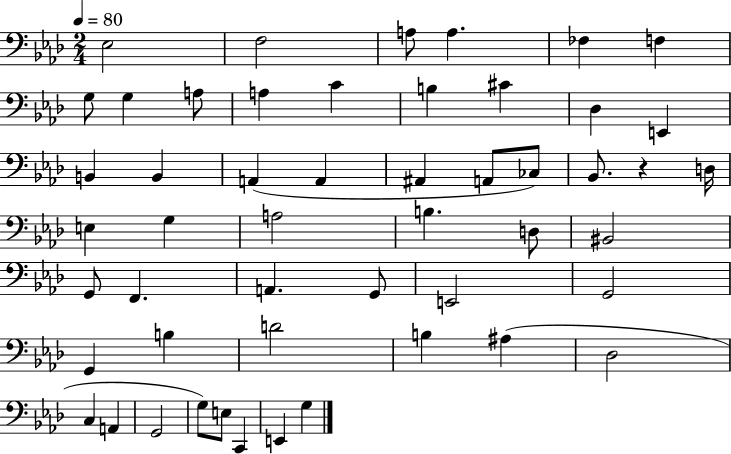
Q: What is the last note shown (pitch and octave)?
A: G3